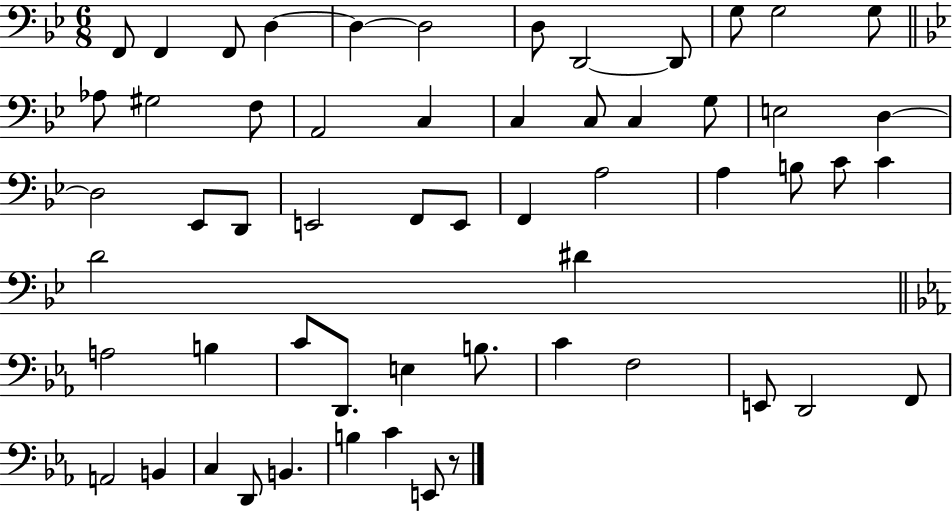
F2/e F2/q F2/e D3/q D3/q D3/h D3/e D2/h D2/e G3/e G3/h G3/e Ab3/e G#3/h F3/e A2/h C3/q C3/q C3/e C3/q G3/e E3/h D3/q D3/h Eb2/e D2/e E2/h F2/e E2/e F2/q A3/h A3/q B3/e C4/e C4/q D4/h D#4/q A3/h B3/q C4/e D2/e. E3/q B3/e. C4/q F3/h E2/e D2/h F2/e A2/h B2/q C3/q D2/e B2/q. B3/q C4/q E2/e R/e